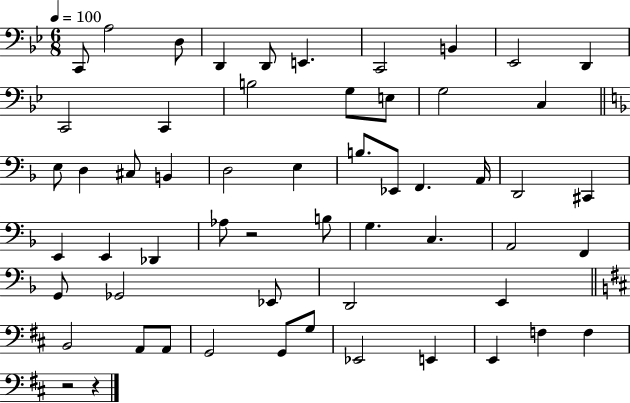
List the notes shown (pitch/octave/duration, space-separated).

C2/e A3/h D3/e D2/q D2/e E2/q. C2/h B2/q Eb2/h D2/q C2/h C2/q B3/h G3/e E3/e G3/h C3/q E3/e D3/q C#3/e B2/q D3/h E3/q B3/e. Eb2/e F2/q. A2/s D2/h C#2/q E2/q E2/q Db2/q Ab3/e R/h B3/e G3/q. C3/q. A2/h F2/q G2/e Gb2/h Eb2/e D2/h E2/q B2/h A2/e A2/e G2/h G2/e G3/e Eb2/h E2/q E2/q F3/q F3/q R/h R/q